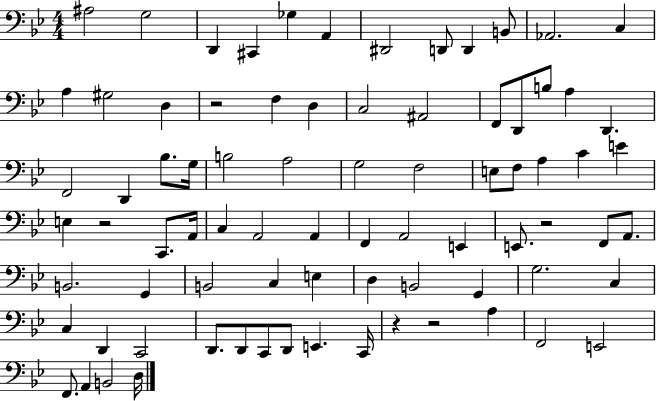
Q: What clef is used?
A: bass